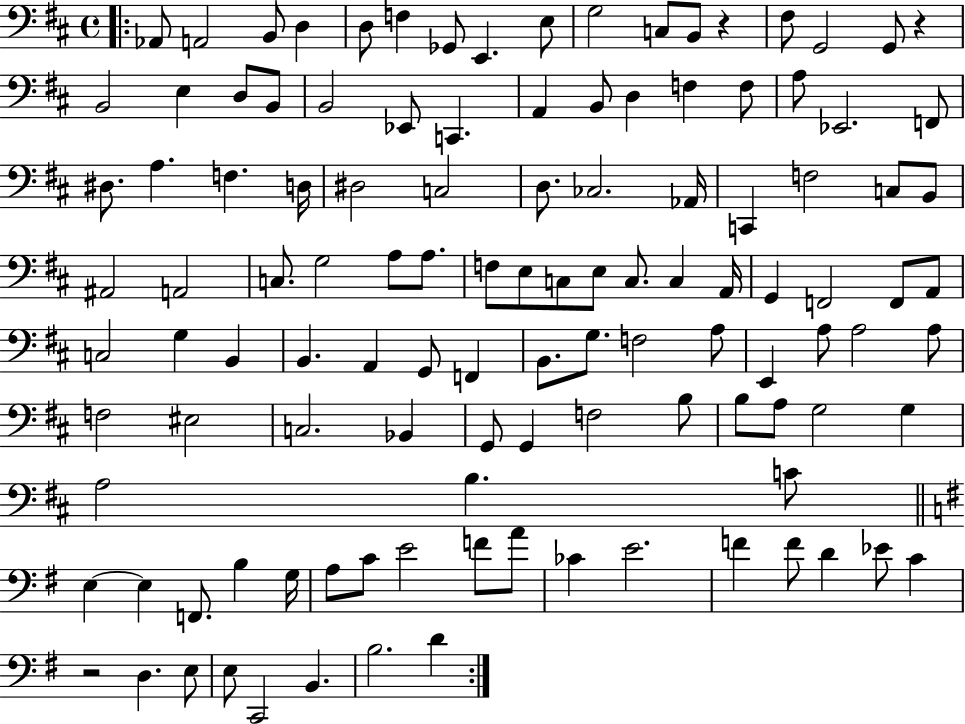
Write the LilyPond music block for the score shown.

{
  \clef bass
  \time 4/4
  \defaultTimeSignature
  \key d \major
  \repeat volta 2 { \bar ".|:" aes,8 a,2 b,8 d4 | d8 f4 ges,8 e,4. e8 | g2 c8 b,8 r4 | fis8 g,2 g,8 r4 | \break b,2 e4 d8 b,8 | b,2 ees,8 c,4. | a,4 b,8 d4 f4 f8 | a8 ees,2. f,8 | \break dis8. a4. f4. d16 | dis2 c2 | d8. ces2. aes,16 | c,4 f2 c8 b,8 | \break ais,2 a,2 | c8. g2 a8 a8. | f8 e8 c8 e8 c8. c4 a,16 | g,4 f,2 f,8 a,8 | \break c2 g4 b,4 | b,4. a,4 g,8 f,4 | b,8. g8. f2 a8 | e,4 a8 a2 a8 | \break f2 eis2 | c2. bes,4 | g,8 g,4 f2 b8 | b8 a8 g2 g4 | \break a2 b4. c'8 | \bar "||" \break \key g \major e4~ e4 f,8. b4 g16 | a8 c'8 e'2 f'8 a'8 | ces'4 e'2. | f'4 f'8 d'4 ees'8 c'4 | \break r2 d4. e8 | e8 c,2 b,4. | b2. d'4 | }
}